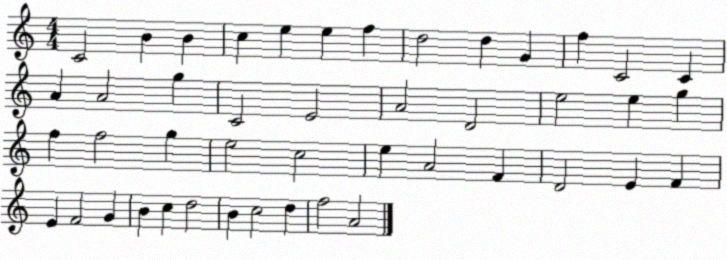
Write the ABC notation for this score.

X:1
T:
M:4/4
L:1/8
K:C
C4 B2 B2 | c2 e2 e2 f2 | d4 d2 G2 | f2 C4 C2 |
A2 A4 g2 | C4 E4 | A4 D4 | e4 e2 g2 |
f2 f4 g2 | e4 c4 | e2 A4 F2 | D4 E2 F2 |
E2 F4 G2 | B2 c2 d4 | B2 c4 d2 | f4 A4 |]